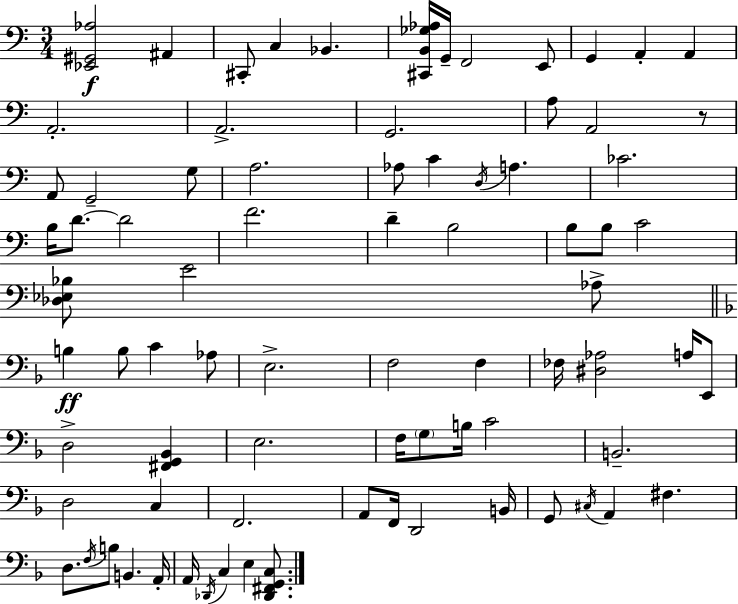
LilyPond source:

{
  \clef bass
  \numericTimeSignature
  \time 3/4
  \key c \major
  <ees, gis, aes>2\f ais,4 | cis,8-. c4 bes,4. | <cis, b, ges aes>16 g,16-- f,2 e,8 | g,4 a,4-. a,4 | \break a,2.-. | a,2.-> | g,2. | a8 a,2 r8 | \break a,8 g,2-- g8 | a2. | aes8 c'4 \acciaccatura { d16 } a4. | ces'2. | \break b16 d'8.~ d'2 | f'2. | d'4-- b2 | b8 b8 c'2 | \break <des ees bes>8 e'2 aes8-> | \bar "||" \break \key d \minor b4\ff b8 c'4 aes8 | e2.-> | f2 f4 | fes16 <dis aes>2 a16 e,8 | \break d2-> <fis, g, bes,>4 | e2. | f16 \parenthesize g8 b16 c'2 | b,2.-- | \break d2 c4 | f,2. | a,8 f,16 d,2 b,16 | g,8 \acciaccatura { cis16 } a,4 fis4. | \break d8. \acciaccatura { f16 } b8 b,4. a,16-. | a,16 \acciaccatura { des,16 } c4 e4 <des, fis, g, c>8. | \bar "|."
}